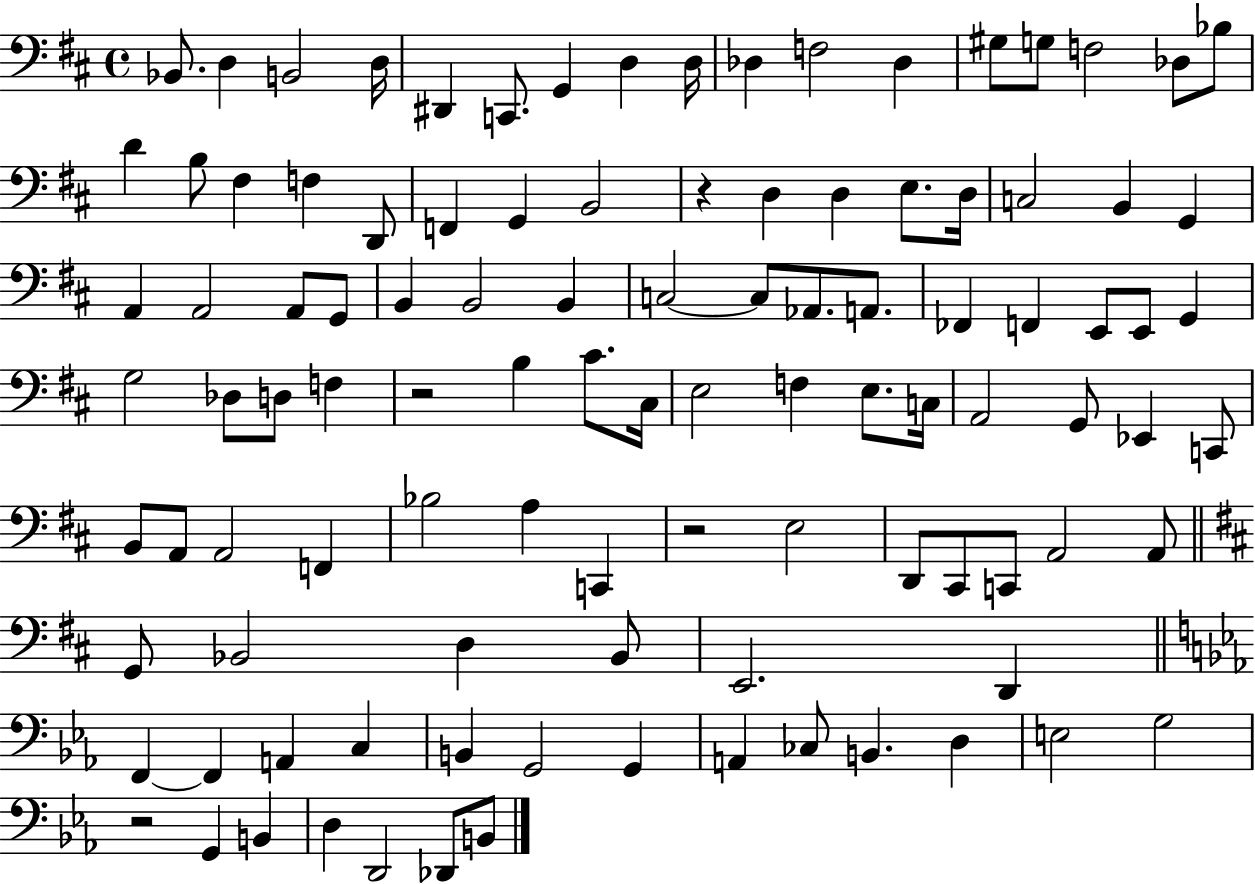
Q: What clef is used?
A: bass